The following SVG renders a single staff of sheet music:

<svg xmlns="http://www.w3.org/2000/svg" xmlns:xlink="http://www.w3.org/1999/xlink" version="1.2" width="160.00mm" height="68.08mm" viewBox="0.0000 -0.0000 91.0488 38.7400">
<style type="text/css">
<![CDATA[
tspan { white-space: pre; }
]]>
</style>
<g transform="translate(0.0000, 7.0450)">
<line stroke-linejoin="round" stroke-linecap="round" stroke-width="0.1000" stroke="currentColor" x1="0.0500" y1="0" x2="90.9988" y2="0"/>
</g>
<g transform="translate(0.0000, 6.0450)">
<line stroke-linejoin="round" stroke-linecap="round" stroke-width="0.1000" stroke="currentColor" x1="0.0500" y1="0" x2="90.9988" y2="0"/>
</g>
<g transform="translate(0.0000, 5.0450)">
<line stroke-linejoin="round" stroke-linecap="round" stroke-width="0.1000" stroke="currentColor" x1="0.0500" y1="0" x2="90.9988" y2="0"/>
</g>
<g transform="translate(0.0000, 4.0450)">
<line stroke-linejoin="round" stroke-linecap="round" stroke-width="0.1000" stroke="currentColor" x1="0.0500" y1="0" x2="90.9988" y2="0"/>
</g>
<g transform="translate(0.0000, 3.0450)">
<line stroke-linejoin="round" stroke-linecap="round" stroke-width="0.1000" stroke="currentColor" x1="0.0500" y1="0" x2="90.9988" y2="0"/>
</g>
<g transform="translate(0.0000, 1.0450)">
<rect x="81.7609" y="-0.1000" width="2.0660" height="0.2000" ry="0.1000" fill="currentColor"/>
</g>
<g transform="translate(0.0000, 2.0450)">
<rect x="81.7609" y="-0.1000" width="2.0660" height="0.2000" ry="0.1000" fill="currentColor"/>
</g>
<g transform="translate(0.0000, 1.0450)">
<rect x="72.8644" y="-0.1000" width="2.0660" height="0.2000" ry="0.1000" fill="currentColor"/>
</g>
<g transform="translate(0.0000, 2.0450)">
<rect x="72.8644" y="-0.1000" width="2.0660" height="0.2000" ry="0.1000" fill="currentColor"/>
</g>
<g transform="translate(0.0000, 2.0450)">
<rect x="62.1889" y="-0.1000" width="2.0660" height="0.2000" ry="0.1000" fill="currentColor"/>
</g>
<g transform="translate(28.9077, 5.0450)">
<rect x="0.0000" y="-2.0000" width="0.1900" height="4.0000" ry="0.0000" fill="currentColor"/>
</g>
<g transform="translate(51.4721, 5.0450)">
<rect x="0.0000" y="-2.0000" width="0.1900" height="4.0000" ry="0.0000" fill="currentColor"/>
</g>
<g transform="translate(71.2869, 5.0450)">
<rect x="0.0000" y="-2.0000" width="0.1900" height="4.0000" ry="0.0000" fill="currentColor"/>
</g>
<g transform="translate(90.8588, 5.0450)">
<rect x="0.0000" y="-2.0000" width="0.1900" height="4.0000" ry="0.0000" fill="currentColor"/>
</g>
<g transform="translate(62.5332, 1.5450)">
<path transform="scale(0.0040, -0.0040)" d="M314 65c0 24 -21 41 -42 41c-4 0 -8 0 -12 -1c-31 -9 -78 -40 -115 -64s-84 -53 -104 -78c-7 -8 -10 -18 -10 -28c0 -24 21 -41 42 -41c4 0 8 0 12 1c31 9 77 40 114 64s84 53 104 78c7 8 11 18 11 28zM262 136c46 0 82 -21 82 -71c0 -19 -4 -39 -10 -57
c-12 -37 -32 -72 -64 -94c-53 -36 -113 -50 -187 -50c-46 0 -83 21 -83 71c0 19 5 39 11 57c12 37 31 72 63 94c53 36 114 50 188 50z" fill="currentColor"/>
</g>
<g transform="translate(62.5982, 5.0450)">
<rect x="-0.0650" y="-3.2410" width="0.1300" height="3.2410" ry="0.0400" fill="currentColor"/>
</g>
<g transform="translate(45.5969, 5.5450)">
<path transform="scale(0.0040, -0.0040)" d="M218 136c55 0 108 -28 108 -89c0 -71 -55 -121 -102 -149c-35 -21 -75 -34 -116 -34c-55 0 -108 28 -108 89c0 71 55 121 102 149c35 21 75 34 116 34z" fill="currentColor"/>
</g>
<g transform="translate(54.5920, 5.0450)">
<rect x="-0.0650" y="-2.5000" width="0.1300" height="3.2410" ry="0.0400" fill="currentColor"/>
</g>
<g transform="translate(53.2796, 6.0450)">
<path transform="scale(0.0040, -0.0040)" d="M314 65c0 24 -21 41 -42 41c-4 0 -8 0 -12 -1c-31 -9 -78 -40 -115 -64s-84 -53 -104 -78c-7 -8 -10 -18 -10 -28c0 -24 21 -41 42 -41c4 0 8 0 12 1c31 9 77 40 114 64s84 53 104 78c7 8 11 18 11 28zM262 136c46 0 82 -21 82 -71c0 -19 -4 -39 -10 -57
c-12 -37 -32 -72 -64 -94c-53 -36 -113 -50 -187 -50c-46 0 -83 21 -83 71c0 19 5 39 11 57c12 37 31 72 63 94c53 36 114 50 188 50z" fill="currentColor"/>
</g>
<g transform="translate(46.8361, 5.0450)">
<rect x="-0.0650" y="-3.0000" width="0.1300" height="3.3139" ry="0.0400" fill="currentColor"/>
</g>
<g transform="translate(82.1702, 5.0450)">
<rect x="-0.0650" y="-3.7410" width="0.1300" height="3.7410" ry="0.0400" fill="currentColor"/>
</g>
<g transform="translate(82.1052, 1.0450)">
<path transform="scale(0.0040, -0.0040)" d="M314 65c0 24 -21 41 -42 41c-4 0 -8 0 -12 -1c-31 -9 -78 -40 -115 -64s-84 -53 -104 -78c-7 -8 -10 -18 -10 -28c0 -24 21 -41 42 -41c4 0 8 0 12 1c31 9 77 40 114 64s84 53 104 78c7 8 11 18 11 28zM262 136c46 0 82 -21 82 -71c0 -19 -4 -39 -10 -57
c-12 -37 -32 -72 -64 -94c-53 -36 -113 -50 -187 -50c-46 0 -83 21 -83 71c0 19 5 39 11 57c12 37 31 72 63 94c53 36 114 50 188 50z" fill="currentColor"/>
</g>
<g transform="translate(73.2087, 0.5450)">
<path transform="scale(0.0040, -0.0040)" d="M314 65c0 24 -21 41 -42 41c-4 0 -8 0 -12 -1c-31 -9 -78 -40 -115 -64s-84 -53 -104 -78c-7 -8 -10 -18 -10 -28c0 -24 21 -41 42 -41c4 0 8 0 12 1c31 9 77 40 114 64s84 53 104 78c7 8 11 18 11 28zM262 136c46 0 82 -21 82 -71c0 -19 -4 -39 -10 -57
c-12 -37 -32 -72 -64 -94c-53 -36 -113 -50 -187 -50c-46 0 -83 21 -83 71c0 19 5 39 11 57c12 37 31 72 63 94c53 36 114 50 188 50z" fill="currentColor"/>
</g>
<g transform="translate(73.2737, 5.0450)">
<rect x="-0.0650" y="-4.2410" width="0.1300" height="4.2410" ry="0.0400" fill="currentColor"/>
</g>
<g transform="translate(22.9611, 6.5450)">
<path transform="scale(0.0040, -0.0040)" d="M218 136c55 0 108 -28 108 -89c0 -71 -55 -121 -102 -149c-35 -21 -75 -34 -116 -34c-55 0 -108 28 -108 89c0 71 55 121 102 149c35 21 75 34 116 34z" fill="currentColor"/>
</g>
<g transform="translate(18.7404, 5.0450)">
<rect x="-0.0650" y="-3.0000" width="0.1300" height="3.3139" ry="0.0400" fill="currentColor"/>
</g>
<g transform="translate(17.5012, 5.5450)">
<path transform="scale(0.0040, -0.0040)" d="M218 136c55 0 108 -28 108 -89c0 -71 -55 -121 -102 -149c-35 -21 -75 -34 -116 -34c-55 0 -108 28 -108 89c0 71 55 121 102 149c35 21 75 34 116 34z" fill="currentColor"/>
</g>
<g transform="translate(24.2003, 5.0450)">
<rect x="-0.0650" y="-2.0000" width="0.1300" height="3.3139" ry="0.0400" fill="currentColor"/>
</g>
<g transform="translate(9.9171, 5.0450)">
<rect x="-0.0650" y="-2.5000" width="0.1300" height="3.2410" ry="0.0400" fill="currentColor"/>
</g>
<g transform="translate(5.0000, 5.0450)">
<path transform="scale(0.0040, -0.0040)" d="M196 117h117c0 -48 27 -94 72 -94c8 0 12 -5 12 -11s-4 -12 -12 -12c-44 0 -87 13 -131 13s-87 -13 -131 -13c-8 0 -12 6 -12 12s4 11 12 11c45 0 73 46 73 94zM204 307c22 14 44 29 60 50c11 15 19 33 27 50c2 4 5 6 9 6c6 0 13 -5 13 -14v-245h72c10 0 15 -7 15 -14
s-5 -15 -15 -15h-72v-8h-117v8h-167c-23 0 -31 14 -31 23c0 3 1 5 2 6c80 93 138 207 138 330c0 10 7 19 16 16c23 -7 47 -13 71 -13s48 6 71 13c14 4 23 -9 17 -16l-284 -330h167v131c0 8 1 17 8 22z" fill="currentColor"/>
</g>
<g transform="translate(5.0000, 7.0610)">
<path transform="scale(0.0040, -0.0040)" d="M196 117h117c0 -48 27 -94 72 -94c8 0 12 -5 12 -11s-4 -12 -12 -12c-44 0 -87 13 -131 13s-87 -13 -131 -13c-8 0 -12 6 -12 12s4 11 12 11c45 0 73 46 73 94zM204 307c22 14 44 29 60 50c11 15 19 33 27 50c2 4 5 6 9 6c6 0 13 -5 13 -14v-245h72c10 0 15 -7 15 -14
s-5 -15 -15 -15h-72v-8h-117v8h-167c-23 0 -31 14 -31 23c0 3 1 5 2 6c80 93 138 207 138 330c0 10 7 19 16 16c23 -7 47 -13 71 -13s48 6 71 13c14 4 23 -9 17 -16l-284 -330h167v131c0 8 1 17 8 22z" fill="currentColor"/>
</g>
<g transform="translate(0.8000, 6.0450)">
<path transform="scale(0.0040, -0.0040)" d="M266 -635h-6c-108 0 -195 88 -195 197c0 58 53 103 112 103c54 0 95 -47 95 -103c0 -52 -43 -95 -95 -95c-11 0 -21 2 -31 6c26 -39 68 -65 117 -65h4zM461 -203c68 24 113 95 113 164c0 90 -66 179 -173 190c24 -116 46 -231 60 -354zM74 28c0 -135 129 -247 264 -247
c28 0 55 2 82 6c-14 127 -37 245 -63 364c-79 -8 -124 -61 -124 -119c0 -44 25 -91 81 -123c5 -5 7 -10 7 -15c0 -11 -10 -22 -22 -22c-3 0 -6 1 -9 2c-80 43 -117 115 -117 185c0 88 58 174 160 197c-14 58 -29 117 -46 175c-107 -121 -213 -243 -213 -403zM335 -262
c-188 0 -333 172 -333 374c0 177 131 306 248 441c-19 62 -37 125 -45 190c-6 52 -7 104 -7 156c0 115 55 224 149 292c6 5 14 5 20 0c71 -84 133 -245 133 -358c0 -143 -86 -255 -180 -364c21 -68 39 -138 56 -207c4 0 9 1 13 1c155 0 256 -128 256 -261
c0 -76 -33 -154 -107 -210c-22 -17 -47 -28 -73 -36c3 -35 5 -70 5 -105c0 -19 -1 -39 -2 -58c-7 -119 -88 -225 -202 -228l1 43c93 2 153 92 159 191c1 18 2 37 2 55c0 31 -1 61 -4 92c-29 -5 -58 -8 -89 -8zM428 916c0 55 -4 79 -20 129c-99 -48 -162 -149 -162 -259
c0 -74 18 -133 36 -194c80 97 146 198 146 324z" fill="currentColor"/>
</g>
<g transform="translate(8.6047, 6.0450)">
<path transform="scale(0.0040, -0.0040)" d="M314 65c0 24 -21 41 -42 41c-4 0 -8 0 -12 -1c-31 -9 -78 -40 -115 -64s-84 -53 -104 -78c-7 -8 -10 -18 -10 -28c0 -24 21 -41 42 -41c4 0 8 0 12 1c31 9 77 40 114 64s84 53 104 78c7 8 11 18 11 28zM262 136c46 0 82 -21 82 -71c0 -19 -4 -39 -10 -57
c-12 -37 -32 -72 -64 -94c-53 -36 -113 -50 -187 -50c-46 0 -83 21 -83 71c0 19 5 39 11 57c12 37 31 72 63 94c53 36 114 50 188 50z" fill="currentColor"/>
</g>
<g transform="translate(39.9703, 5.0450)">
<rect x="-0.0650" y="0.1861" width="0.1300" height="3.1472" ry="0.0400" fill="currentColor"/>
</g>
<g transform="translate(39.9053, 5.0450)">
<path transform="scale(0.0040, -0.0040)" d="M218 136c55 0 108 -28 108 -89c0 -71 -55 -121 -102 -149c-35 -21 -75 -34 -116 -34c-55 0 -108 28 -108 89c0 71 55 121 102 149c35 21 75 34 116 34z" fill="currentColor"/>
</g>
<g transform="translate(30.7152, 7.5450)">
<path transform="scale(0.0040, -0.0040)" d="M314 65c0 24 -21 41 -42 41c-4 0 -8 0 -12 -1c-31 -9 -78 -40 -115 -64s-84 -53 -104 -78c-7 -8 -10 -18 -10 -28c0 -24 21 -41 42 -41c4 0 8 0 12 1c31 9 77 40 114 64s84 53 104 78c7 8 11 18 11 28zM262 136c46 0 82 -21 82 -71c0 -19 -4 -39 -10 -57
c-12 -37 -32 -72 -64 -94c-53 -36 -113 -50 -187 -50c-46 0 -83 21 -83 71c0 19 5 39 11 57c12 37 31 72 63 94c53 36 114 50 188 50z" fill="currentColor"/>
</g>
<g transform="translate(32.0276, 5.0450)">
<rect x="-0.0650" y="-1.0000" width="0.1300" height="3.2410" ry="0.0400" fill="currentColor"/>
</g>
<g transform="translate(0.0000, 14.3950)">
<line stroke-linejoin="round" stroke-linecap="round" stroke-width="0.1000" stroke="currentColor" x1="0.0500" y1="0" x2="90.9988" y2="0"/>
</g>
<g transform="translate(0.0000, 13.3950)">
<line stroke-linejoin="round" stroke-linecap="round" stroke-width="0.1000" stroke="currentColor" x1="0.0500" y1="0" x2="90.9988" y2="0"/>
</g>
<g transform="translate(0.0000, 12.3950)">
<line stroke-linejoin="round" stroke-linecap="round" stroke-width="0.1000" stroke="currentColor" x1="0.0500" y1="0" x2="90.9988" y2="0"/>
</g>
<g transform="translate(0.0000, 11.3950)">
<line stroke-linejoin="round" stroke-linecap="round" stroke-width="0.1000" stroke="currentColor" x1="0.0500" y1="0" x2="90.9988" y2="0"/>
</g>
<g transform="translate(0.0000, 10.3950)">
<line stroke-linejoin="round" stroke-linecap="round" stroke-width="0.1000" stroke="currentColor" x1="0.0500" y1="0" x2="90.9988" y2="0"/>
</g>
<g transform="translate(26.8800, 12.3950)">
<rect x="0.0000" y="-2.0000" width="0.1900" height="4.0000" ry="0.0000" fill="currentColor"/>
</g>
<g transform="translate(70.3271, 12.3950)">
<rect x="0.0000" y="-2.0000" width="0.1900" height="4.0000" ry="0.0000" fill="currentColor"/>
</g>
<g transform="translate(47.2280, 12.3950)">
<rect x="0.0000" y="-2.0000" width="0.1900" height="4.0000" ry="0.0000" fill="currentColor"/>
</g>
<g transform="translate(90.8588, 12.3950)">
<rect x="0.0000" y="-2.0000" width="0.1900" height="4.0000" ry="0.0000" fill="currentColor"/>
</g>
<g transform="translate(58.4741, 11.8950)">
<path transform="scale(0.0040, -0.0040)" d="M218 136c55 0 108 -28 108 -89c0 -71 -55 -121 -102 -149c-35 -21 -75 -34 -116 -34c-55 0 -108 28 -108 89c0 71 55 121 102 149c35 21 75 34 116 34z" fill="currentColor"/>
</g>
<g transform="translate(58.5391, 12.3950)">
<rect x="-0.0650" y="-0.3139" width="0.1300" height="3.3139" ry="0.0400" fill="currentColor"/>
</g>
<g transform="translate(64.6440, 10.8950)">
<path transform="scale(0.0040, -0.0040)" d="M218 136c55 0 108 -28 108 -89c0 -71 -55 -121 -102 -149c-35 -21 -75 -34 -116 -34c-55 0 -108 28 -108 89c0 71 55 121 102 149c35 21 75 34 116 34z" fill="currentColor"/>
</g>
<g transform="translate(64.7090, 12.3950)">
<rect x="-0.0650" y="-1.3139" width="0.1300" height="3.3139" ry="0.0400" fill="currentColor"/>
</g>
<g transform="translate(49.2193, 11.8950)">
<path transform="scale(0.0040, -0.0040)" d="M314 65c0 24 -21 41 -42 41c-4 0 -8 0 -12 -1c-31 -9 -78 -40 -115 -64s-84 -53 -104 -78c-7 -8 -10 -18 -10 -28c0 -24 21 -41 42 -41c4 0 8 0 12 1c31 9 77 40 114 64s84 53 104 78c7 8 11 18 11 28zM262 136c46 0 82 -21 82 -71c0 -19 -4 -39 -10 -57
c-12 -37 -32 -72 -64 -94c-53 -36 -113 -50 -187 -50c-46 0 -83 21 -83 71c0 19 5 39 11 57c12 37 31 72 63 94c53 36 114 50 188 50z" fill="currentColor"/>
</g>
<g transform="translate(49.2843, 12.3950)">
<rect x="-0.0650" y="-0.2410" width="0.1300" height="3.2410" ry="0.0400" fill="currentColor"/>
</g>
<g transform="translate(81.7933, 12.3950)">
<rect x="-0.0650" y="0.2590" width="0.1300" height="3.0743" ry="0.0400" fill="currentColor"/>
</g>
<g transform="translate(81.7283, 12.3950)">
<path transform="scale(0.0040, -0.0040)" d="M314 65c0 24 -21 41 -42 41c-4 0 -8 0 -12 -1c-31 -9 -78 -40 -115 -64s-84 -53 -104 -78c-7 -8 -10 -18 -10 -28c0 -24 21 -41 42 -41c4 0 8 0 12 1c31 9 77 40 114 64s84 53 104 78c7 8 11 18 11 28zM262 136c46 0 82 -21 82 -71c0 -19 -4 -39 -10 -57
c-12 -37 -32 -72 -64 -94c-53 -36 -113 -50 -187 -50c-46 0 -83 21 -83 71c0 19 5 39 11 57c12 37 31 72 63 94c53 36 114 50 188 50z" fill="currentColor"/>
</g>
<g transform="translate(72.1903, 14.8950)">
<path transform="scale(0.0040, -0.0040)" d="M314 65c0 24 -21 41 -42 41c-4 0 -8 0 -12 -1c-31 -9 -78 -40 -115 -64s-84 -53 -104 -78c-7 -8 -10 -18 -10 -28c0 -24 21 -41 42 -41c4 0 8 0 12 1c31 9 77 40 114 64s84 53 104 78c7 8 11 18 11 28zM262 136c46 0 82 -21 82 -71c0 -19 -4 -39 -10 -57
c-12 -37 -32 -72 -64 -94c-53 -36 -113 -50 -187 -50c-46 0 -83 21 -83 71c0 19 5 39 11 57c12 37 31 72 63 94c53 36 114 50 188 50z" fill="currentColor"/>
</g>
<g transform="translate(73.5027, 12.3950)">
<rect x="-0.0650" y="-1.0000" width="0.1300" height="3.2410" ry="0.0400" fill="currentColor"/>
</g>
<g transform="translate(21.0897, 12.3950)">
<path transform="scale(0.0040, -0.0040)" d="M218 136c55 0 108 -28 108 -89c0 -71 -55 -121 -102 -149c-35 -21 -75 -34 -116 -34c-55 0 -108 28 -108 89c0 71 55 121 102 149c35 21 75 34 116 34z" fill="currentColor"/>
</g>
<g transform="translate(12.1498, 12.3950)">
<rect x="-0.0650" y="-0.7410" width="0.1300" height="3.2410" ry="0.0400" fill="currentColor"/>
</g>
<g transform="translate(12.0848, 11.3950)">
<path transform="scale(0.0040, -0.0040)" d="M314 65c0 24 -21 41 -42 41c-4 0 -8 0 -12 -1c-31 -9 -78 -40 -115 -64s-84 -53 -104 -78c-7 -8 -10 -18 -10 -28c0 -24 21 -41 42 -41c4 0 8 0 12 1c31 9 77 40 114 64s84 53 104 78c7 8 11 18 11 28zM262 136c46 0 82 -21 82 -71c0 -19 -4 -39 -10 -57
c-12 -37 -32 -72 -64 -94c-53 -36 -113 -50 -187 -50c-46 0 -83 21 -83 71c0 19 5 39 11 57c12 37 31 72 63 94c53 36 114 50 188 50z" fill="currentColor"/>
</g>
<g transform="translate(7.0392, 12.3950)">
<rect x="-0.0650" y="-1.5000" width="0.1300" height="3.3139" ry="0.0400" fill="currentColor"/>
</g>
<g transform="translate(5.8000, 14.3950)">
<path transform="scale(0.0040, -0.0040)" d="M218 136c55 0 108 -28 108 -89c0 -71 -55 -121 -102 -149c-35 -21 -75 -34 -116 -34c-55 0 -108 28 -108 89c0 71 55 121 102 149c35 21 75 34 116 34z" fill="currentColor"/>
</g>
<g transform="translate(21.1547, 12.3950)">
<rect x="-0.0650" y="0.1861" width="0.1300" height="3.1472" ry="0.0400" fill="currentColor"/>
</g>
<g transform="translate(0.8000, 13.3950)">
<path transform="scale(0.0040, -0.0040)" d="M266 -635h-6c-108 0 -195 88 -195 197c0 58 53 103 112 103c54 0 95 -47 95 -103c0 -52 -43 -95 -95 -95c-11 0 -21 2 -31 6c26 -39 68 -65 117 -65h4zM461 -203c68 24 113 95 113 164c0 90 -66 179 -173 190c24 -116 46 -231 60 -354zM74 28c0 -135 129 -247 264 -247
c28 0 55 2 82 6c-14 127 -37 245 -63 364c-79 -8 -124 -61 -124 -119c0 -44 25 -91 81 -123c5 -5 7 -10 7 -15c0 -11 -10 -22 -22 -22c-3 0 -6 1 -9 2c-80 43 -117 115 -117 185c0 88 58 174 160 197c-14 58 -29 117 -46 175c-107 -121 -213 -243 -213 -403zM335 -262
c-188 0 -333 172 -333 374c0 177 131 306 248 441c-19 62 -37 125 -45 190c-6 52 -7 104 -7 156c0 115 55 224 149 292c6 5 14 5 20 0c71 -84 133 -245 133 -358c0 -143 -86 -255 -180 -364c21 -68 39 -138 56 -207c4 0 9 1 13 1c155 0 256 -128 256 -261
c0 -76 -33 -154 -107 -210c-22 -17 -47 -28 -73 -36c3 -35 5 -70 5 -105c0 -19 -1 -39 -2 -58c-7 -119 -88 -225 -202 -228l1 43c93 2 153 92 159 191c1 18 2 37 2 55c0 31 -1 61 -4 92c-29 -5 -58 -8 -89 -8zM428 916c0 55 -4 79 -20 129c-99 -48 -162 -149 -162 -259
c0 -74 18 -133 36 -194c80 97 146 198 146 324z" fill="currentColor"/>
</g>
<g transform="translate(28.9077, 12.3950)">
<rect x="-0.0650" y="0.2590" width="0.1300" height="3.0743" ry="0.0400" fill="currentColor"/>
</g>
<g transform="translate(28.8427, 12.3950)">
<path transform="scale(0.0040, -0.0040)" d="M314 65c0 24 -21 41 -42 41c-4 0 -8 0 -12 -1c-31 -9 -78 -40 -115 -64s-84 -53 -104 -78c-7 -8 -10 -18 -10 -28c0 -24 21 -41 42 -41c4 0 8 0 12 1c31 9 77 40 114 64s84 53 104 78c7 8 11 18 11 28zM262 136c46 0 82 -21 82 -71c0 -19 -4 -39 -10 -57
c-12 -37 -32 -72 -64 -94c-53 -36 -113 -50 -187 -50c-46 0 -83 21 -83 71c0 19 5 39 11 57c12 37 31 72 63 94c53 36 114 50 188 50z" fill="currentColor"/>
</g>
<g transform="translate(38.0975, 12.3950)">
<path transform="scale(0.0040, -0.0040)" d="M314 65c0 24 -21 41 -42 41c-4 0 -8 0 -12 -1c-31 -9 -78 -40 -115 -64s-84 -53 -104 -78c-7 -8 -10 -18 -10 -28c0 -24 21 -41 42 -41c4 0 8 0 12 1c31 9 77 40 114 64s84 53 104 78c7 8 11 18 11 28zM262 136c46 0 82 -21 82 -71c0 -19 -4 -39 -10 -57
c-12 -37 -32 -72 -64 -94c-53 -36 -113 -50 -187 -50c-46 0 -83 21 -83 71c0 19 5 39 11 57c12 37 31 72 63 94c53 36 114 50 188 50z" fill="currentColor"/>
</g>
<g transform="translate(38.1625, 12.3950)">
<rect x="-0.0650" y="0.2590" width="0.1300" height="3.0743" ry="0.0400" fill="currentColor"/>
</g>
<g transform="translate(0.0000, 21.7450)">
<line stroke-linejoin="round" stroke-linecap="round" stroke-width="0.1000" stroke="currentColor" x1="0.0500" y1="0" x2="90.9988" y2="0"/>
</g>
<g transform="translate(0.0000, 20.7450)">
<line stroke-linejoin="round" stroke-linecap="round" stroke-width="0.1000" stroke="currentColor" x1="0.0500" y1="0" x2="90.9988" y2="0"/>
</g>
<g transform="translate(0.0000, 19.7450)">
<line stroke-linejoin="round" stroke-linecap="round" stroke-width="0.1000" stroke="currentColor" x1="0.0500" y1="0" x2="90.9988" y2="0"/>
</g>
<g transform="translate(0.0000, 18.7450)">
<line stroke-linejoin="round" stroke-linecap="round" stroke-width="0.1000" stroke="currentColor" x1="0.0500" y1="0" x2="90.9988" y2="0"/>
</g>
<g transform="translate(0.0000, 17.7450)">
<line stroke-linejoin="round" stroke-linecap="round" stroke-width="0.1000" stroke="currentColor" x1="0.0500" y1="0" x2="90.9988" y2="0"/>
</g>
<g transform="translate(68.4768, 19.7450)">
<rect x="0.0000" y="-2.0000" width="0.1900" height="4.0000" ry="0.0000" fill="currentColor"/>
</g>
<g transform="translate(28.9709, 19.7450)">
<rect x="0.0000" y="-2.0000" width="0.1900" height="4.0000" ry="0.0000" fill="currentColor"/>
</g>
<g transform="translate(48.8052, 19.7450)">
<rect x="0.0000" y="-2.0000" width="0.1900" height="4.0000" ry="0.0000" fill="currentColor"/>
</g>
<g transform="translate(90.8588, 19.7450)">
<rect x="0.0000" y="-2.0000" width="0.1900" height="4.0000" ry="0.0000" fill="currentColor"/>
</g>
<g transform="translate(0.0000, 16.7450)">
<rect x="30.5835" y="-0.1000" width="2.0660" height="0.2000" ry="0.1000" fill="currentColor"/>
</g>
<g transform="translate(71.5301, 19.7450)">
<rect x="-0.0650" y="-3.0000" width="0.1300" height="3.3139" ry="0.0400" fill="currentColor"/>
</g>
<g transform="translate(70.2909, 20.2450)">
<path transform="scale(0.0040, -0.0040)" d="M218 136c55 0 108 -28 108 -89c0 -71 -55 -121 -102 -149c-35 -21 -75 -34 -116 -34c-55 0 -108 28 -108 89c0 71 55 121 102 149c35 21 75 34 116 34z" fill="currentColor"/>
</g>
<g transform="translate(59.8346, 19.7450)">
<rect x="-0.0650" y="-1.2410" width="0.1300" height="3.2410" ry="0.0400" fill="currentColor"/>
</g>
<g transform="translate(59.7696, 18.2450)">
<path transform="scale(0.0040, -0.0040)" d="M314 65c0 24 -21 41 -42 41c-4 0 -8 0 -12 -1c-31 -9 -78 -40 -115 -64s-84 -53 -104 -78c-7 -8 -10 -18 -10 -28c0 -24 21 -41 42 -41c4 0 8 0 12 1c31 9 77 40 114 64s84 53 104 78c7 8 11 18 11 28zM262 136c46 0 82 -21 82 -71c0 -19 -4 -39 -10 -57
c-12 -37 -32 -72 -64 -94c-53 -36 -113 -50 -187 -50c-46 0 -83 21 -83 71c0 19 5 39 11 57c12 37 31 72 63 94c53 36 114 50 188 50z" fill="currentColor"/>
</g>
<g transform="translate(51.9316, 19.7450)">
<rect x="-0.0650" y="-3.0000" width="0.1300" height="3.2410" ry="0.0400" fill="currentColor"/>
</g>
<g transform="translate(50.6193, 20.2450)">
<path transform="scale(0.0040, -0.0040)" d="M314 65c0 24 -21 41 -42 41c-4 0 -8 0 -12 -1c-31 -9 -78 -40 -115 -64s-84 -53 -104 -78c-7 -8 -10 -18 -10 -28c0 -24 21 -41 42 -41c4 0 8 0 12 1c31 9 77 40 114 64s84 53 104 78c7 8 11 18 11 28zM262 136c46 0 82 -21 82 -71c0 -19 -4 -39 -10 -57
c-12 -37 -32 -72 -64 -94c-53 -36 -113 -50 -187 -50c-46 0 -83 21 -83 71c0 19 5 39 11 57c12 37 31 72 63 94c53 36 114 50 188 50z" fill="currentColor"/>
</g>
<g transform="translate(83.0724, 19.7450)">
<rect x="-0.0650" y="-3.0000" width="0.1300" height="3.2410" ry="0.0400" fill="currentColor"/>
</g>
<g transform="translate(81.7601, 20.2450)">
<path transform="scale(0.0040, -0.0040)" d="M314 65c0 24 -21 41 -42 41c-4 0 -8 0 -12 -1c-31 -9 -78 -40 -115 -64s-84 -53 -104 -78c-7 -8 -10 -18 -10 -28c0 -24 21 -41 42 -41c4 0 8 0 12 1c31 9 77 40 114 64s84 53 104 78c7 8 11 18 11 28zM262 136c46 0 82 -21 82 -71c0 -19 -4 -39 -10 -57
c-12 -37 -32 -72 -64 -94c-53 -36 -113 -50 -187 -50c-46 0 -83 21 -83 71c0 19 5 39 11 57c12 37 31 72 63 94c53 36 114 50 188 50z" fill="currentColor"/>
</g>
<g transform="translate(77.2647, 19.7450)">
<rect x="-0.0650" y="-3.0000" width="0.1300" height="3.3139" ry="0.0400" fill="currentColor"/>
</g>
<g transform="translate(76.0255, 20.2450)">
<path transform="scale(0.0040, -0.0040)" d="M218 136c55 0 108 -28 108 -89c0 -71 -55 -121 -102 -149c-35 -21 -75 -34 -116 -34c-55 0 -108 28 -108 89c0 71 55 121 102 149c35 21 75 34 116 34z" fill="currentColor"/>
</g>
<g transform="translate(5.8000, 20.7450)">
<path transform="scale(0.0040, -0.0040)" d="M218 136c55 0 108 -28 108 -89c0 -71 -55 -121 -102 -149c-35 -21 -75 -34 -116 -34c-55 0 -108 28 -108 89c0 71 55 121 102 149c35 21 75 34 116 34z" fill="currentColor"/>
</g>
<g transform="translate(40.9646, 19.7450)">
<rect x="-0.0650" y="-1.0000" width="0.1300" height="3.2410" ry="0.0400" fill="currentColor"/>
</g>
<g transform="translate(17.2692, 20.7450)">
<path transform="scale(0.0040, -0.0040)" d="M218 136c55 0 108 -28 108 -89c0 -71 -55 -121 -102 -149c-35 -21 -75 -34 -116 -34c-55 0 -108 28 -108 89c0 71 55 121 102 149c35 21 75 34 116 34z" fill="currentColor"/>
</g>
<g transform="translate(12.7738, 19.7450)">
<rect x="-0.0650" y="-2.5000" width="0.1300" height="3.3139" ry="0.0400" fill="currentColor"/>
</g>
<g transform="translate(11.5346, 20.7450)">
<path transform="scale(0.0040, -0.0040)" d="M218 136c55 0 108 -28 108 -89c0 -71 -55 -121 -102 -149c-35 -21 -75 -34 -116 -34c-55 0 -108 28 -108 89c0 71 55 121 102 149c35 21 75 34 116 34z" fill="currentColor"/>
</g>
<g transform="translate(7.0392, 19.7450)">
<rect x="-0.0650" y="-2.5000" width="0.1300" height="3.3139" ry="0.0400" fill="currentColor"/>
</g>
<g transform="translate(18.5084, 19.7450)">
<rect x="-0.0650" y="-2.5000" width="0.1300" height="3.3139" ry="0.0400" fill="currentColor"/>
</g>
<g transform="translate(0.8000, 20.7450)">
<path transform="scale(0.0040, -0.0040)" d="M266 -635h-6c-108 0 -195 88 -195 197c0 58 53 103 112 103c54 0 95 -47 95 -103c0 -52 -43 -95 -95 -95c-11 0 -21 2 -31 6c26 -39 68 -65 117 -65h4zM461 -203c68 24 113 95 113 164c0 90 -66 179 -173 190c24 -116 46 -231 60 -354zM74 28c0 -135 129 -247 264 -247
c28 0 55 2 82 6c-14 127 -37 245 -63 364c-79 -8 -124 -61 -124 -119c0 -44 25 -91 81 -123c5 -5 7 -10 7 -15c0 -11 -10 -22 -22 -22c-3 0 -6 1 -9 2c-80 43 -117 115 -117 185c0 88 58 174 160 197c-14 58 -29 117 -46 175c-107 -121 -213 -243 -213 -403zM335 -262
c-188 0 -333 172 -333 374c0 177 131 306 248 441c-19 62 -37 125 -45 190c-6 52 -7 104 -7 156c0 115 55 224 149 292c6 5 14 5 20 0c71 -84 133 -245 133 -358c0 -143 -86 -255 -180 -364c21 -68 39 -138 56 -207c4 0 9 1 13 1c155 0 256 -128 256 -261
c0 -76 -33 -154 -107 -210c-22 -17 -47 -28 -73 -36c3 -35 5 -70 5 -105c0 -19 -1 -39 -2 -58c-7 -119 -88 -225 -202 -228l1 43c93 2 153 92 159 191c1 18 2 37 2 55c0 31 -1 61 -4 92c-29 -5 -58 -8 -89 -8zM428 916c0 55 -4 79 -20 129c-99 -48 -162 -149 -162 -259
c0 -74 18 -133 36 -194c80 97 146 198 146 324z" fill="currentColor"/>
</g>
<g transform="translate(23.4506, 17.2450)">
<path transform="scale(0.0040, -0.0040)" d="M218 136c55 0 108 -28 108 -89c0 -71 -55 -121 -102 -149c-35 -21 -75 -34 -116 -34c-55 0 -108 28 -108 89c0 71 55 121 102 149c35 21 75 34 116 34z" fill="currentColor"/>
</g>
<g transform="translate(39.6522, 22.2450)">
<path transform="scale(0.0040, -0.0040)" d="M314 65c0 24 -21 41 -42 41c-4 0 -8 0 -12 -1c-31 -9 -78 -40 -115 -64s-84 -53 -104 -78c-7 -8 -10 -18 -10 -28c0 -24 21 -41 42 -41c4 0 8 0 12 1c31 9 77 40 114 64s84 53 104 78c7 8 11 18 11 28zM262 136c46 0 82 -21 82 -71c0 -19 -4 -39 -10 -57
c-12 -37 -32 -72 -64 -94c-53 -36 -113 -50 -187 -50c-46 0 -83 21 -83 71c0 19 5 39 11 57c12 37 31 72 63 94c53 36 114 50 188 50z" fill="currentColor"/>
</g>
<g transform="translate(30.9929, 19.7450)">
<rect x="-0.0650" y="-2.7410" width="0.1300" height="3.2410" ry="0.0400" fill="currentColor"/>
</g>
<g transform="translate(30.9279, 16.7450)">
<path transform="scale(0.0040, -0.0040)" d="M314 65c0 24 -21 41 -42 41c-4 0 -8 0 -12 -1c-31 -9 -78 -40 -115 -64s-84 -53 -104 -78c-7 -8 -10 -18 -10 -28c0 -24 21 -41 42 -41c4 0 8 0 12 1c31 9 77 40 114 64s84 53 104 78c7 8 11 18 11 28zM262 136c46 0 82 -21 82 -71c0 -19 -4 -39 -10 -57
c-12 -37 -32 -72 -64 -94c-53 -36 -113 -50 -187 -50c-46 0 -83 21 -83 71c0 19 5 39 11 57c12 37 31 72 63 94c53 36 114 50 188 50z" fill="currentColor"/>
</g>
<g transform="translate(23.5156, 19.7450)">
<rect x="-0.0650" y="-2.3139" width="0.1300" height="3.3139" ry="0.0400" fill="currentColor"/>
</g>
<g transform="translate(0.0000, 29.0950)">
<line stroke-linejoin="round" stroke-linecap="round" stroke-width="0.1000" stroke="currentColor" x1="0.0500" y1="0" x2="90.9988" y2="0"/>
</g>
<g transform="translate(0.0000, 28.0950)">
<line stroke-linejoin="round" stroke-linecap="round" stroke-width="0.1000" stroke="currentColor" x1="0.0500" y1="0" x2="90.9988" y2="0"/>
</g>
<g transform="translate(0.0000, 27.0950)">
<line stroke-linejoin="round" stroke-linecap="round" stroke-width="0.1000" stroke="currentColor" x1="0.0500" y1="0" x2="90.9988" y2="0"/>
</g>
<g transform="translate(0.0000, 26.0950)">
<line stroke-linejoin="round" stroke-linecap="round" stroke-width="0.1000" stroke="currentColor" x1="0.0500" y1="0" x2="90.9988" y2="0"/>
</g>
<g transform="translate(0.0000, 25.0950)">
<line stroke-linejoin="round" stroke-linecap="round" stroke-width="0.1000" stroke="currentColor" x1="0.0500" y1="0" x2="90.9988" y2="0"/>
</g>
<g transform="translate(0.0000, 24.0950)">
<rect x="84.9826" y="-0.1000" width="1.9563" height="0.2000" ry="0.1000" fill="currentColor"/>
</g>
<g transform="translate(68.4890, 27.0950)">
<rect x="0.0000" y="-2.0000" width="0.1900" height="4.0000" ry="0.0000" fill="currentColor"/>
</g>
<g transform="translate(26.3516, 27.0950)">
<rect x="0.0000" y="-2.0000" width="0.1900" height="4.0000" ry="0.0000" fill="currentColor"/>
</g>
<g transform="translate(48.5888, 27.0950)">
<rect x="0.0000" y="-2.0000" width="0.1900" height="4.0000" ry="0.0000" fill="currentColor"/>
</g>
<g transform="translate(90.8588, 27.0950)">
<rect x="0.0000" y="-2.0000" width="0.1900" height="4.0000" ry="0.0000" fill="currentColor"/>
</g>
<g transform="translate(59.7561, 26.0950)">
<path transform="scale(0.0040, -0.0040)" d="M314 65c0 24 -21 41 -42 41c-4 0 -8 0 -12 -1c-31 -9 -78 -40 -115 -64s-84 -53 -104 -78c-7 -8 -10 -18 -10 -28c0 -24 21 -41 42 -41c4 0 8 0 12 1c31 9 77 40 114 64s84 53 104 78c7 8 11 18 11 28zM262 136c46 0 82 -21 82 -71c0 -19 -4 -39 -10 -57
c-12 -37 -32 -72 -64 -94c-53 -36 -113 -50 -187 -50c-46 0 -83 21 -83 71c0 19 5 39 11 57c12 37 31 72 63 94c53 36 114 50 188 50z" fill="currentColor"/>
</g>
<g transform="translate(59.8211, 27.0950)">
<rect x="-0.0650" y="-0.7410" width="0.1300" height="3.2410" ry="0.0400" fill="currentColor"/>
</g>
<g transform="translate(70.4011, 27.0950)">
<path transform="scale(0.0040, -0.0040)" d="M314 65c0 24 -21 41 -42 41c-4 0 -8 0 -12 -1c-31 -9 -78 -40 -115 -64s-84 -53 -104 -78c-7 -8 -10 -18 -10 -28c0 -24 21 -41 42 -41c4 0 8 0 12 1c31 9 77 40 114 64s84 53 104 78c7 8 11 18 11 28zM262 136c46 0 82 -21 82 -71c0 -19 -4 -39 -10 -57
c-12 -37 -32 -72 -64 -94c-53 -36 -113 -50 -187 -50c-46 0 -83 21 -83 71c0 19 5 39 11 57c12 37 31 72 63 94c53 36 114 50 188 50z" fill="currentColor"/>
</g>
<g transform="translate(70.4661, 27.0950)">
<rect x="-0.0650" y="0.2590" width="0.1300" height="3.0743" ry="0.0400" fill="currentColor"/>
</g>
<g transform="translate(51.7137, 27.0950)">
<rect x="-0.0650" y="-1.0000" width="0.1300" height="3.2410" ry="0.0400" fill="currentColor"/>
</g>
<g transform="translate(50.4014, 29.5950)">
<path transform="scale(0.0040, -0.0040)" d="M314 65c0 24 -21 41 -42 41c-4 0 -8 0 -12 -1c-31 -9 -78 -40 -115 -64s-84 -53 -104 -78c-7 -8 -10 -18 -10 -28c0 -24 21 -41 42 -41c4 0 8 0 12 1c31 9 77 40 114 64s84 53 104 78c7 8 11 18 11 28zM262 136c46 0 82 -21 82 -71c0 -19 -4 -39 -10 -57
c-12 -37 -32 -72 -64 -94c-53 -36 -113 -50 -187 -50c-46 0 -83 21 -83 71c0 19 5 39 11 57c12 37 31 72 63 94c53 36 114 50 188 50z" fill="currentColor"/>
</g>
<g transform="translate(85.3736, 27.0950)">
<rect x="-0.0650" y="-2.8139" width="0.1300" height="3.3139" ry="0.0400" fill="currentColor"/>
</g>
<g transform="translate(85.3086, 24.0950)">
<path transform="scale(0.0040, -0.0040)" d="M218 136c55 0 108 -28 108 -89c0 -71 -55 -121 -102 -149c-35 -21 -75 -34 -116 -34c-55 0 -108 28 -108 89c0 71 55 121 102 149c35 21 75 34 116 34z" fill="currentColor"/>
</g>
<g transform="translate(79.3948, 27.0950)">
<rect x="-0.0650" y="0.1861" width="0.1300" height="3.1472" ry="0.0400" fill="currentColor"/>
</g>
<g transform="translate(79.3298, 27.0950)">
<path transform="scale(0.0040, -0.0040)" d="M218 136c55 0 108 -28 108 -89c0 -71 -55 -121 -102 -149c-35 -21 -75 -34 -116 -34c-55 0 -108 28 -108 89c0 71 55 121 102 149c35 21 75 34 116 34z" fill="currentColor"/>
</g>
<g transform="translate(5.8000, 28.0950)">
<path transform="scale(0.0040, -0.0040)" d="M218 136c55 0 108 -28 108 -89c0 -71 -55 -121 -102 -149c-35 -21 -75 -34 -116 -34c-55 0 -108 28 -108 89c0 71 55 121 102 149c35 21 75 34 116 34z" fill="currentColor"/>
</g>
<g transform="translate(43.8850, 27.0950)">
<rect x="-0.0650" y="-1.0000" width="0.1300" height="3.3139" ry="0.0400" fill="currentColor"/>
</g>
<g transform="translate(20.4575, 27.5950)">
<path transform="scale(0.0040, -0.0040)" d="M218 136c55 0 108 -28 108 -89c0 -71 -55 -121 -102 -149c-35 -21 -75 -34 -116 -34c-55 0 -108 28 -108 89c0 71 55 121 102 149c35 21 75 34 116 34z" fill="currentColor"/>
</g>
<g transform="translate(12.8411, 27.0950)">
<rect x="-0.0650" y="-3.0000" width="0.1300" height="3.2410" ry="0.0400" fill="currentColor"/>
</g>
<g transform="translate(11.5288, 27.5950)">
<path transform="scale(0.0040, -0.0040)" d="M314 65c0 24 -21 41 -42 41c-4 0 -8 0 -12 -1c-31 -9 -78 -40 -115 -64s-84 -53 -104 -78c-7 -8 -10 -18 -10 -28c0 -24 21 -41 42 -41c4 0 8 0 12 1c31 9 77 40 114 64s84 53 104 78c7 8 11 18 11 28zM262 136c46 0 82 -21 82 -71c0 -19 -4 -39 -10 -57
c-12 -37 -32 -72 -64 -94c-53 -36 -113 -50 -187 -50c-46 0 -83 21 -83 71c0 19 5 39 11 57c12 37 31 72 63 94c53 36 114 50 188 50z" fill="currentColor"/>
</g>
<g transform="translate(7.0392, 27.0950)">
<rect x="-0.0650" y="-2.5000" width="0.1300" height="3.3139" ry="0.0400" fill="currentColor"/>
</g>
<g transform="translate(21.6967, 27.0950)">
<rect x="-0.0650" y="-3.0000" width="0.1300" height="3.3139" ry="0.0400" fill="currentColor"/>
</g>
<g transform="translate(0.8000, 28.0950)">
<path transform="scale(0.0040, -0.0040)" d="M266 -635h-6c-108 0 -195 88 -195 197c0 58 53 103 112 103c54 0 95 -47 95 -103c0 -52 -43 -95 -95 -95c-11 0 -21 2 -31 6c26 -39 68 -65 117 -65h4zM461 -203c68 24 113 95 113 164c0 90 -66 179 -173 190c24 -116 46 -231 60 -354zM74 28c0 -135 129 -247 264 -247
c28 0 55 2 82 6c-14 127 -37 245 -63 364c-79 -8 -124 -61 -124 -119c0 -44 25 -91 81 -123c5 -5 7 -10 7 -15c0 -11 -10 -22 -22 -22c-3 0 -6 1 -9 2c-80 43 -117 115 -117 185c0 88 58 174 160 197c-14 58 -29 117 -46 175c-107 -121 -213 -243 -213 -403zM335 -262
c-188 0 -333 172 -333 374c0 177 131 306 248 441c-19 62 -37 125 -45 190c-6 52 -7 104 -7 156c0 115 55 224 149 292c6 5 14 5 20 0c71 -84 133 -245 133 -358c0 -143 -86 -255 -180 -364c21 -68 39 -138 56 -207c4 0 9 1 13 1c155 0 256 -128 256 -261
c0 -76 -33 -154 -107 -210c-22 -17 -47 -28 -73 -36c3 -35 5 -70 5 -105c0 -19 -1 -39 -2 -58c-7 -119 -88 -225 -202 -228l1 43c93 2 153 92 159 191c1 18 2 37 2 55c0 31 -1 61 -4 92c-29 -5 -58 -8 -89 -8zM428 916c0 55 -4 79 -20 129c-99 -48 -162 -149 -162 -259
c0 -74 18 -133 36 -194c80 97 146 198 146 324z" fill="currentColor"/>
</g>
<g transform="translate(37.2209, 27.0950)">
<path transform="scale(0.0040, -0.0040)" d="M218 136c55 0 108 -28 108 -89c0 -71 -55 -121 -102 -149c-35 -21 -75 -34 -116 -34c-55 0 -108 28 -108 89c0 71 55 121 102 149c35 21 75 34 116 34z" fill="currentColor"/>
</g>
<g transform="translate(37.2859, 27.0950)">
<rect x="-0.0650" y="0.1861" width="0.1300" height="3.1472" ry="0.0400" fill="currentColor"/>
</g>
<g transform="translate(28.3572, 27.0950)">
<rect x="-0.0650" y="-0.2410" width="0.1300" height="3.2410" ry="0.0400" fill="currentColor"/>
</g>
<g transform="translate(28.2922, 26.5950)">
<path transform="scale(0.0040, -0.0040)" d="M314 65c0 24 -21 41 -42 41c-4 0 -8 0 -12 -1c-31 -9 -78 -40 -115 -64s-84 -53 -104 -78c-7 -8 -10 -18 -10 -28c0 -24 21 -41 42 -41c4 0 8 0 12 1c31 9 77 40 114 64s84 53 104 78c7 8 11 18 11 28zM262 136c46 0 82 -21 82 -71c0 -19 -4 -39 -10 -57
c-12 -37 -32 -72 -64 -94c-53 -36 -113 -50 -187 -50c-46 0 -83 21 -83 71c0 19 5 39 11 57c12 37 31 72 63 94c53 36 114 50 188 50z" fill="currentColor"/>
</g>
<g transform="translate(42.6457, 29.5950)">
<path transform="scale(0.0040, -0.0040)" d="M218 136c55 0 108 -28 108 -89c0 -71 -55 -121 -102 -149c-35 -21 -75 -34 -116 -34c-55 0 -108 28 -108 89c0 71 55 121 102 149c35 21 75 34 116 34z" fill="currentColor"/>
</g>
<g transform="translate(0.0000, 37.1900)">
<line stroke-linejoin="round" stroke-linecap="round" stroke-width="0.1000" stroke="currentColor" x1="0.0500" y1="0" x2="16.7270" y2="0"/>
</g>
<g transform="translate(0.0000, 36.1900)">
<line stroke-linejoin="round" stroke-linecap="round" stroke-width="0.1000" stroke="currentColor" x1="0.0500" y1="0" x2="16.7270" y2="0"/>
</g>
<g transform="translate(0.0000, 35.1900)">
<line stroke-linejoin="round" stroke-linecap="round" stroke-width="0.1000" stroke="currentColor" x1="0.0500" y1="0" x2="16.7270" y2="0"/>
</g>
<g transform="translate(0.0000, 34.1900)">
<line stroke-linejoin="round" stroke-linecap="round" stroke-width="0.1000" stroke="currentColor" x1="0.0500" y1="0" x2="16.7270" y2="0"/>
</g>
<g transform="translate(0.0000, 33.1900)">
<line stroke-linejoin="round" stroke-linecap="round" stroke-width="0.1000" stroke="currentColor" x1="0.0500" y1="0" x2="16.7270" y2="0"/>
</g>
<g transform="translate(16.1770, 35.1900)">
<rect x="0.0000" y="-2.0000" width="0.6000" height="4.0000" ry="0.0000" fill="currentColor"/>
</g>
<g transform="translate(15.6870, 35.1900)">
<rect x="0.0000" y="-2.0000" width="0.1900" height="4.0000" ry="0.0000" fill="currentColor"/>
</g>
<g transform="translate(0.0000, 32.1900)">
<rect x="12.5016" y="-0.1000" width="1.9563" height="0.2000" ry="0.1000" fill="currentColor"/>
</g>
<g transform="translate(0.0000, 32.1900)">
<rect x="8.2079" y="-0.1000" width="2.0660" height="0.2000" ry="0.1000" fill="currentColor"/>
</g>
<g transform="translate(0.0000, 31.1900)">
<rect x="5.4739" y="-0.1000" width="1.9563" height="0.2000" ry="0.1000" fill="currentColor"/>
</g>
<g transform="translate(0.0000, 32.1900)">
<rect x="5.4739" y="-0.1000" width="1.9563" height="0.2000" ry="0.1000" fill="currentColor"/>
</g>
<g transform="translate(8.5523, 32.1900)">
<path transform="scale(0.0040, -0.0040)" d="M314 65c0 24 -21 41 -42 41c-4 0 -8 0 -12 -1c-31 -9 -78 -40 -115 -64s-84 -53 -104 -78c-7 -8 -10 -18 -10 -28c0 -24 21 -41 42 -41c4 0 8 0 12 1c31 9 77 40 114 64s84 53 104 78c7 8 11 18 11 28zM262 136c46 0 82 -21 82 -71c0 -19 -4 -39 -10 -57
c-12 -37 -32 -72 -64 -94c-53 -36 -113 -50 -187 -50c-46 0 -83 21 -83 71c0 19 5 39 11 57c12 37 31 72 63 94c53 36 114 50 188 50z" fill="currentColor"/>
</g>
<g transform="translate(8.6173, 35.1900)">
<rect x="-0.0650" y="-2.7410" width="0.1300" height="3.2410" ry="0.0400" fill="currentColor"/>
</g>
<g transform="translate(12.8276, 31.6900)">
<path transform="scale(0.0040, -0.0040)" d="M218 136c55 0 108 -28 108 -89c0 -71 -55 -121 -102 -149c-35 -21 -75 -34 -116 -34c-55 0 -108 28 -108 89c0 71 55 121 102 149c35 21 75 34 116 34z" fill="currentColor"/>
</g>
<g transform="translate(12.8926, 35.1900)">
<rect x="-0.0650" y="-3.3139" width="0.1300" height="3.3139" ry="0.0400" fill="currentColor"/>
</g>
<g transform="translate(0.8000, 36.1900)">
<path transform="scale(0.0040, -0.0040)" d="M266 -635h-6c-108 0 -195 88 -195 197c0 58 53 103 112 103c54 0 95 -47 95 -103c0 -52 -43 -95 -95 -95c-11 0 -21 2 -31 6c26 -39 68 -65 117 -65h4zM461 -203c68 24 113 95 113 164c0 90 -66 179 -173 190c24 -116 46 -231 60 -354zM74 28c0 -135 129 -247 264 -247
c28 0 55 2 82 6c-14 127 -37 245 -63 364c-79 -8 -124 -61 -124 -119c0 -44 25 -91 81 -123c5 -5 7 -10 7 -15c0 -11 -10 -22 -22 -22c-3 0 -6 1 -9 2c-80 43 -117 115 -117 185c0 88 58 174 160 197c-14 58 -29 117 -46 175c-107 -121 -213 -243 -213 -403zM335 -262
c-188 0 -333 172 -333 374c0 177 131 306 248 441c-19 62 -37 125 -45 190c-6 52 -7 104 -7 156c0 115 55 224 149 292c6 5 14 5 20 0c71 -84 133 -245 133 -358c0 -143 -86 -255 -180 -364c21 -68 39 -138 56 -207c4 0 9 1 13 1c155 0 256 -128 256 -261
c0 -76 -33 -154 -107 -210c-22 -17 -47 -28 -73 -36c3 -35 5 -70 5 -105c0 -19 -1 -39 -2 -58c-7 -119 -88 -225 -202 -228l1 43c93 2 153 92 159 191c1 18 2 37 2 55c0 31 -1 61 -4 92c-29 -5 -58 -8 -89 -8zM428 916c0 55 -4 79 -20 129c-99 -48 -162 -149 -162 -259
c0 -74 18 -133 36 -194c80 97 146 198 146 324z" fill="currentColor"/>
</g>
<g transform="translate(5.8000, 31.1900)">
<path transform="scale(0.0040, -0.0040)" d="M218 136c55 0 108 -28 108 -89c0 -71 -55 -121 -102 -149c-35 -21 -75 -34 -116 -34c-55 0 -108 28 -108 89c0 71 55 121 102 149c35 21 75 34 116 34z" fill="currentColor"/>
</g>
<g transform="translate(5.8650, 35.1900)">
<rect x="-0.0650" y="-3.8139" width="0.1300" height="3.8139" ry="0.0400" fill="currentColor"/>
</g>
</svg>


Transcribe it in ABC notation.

X:1
T:
M:4/4
L:1/8
K:C
G4 A2 F2 | D4 B2 A2 | G4 b4 | d'4 c'4 |
E2 d4 B2 | B4 B4 | c4 c2 e2 | D4 B4 |
G2 G2 G2 g2 | a4 D4 | A4 e4 | A2 A2 A4 |
G2 A4 A2 | c4 B2 D2 | D4 d4 | B4 B2 a2 |
c'2 a4 b2 |]